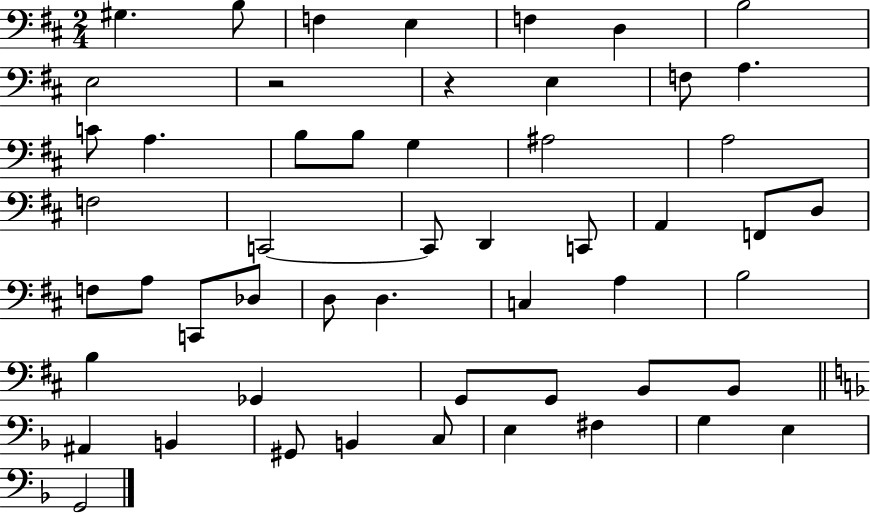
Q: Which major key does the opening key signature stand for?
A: D major